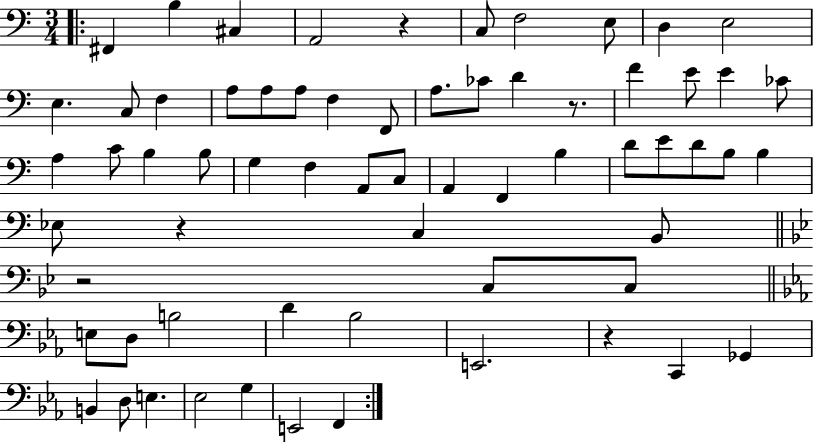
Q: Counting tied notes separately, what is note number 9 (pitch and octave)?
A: E3